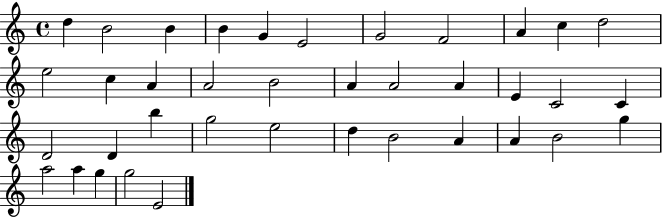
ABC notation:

X:1
T:
M:C
L:1/8
K:C
d2 B4 B2 | B2 G2 E4 | G4 F4 | A2 c2 d4 |
e4 c2 A2 | A4 B4 | A2 A4 A2 | E2 C4 C2 |
D4 D2 b2 | g4 e4 | d2 B4 A2 | A2 B4 g2 |
a4 a2 g2 | g4 E4 |]